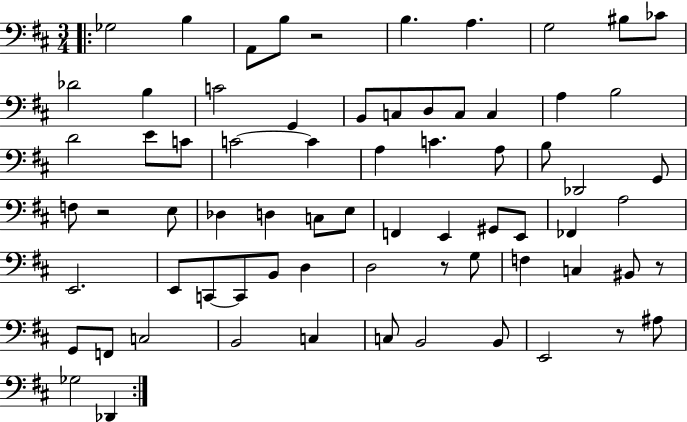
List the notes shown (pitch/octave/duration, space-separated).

Gb3/h B3/q A2/e B3/e R/h B3/q. A3/q. G3/h B#3/e Cb4/e Db4/h B3/q C4/h G2/q B2/e C3/e D3/e C3/e C3/q A3/q B3/h D4/h E4/e C4/e C4/h C4/q A3/q C4/q. A3/e B3/e Db2/h G2/e F3/e R/h E3/e Db3/q D3/q C3/e E3/e F2/q E2/q G#2/e E2/e Fb2/q A3/h E2/h. E2/e C2/e C2/e B2/e D3/q D3/h R/e G3/e F3/q C3/q B#2/e R/e G2/e F2/e C3/h B2/h C3/q C3/e B2/h B2/e E2/h R/e A#3/e Gb3/h Db2/q